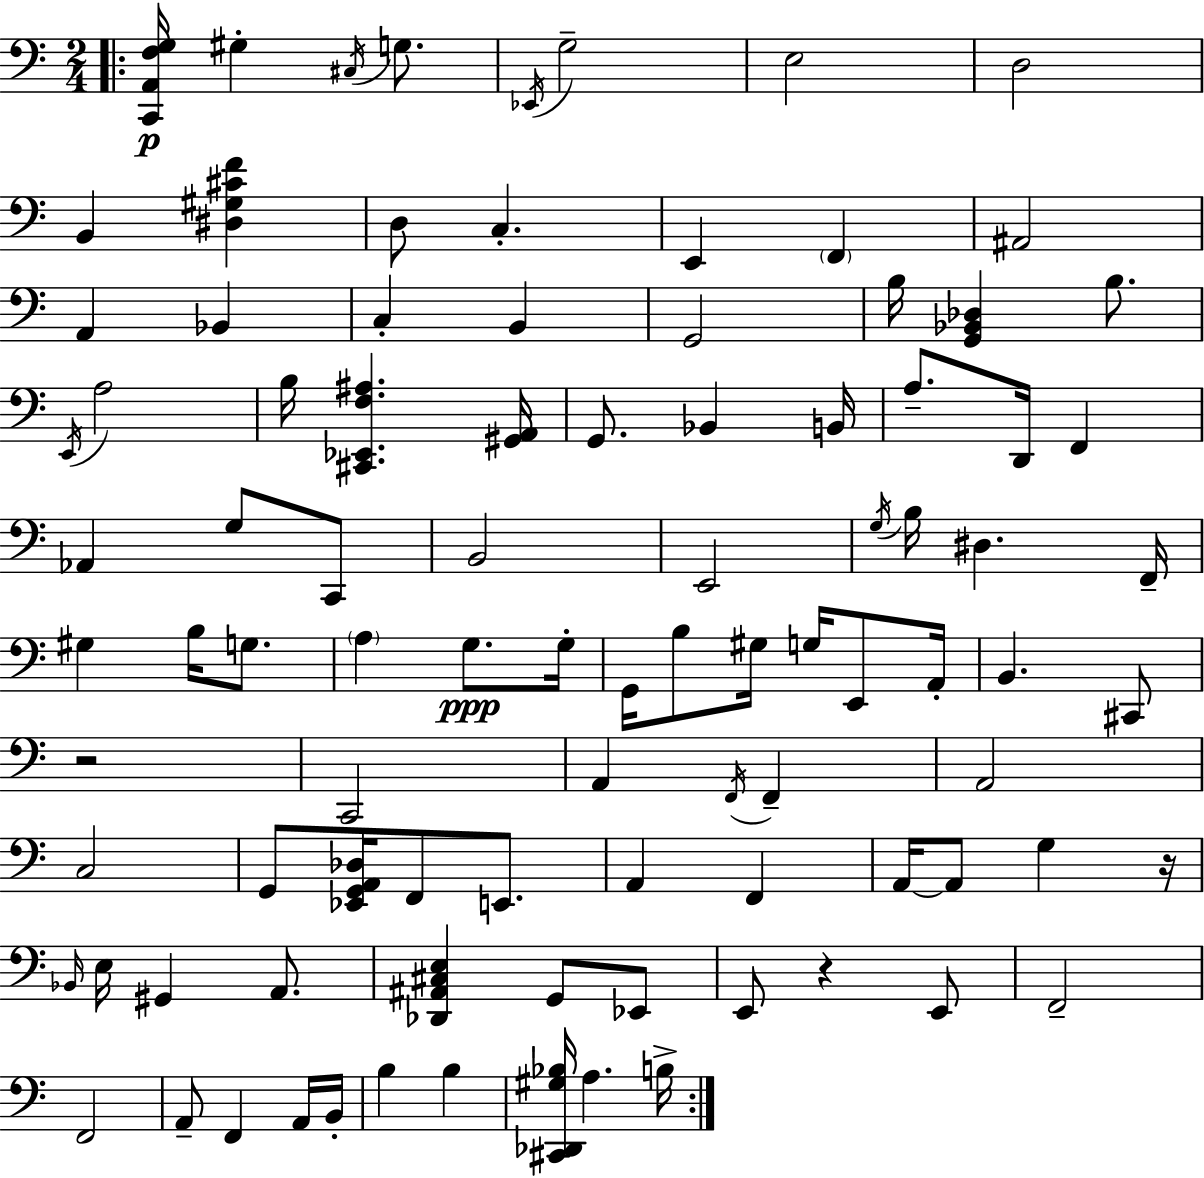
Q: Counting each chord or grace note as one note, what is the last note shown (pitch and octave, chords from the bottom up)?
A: B3